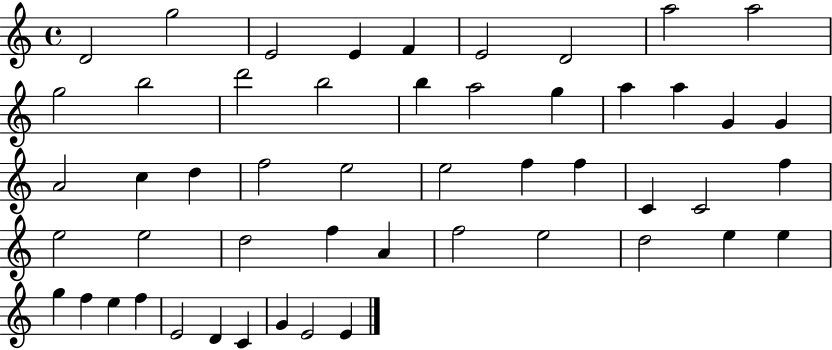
{
  \clef treble
  \time 4/4
  \defaultTimeSignature
  \key c \major
  d'2 g''2 | e'2 e'4 f'4 | e'2 d'2 | a''2 a''2 | \break g''2 b''2 | d'''2 b''2 | b''4 a''2 g''4 | a''4 a''4 g'4 g'4 | \break a'2 c''4 d''4 | f''2 e''2 | e''2 f''4 f''4 | c'4 c'2 f''4 | \break e''2 e''2 | d''2 f''4 a'4 | f''2 e''2 | d''2 e''4 e''4 | \break g''4 f''4 e''4 f''4 | e'2 d'4 c'4 | g'4 e'2 e'4 | \bar "|."
}